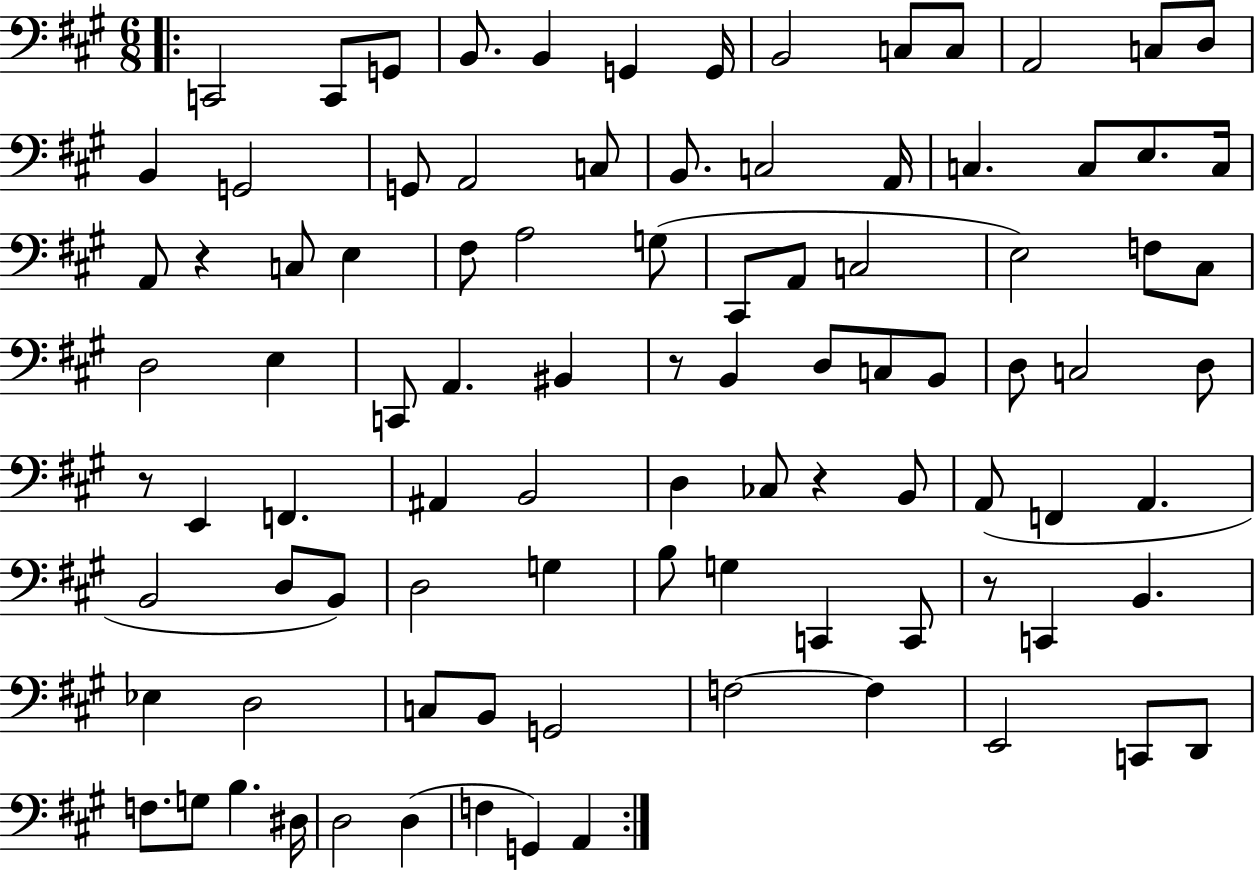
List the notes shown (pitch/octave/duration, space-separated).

C2/h C2/e G2/e B2/e. B2/q G2/q G2/s B2/h C3/e C3/e A2/h C3/e D3/e B2/q G2/h G2/e A2/h C3/e B2/e. C3/h A2/s C3/q. C3/e E3/e. C3/s A2/e R/q C3/e E3/q F#3/e A3/h G3/e C#2/e A2/e C3/h E3/h F3/e C#3/e D3/h E3/q C2/e A2/q. B#2/q R/e B2/q D3/e C3/e B2/e D3/e C3/h D3/e R/e E2/q F2/q. A#2/q B2/h D3/q Cb3/e R/q B2/e A2/e F2/q A2/q. B2/h D3/e B2/e D3/h G3/q B3/e G3/q C2/q C2/e R/e C2/q B2/q. Eb3/q D3/h C3/e B2/e G2/h F3/h F3/q E2/h C2/e D2/e F3/e. G3/e B3/q. D#3/s D3/h D3/q F3/q G2/q A2/q